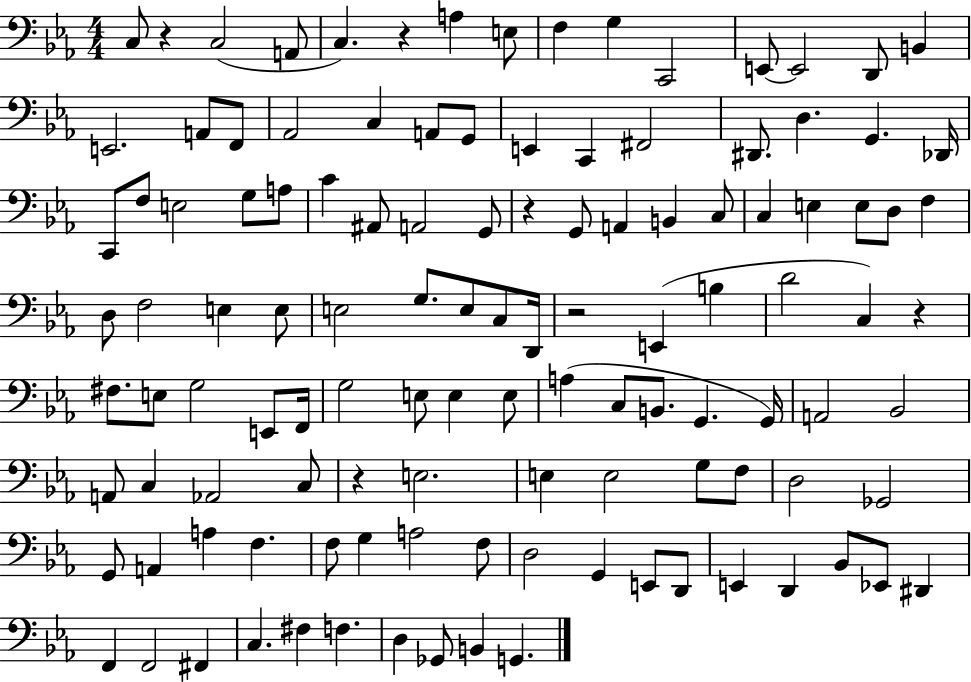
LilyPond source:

{
  \clef bass
  \numericTimeSignature
  \time 4/4
  \key ees \major
  c8 r4 c2( a,8 | c4.) r4 a4 e8 | f4 g4 c,2 | e,8~ e,2 d,8 b,4 | \break e,2. a,8 f,8 | aes,2 c4 a,8 g,8 | e,4 c,4 fis,2 | dis,8. d4. g,4. des,16 | \break c,8 f8 e2 g8 a8 | c'4 ais,8 a,2 g,8 | r4 g,8 a,4 b,4 c8 | c4 e4 e8 d8 f4 | \break d8 f2 e4 e8 | e2 g8. e8 c8 d,16 | r2 e,4( b4 | d'2 c4) r4 | \break fis8. e8 g2 e,8 f,16 | g2 e8 e4 e8 | a4( c8 b,8. g,4. g,16) | a,2 bes,2 | \break a,8 c4 aes,2 c8 | r4 e2. | e4 e2 g8 f8 | d2 ges,2 | \break g,8 a,4 a4 f4. | f8 g4 a2 f8 | d2 g,4 e,8 d,8 | e,4 d,4 bes,8 ees,8 dis,4 | \break f,4 f,2 fis,4 | c4. fis4 f4. | d4 ges,8 b,4 g,4. | \bar "|."
}